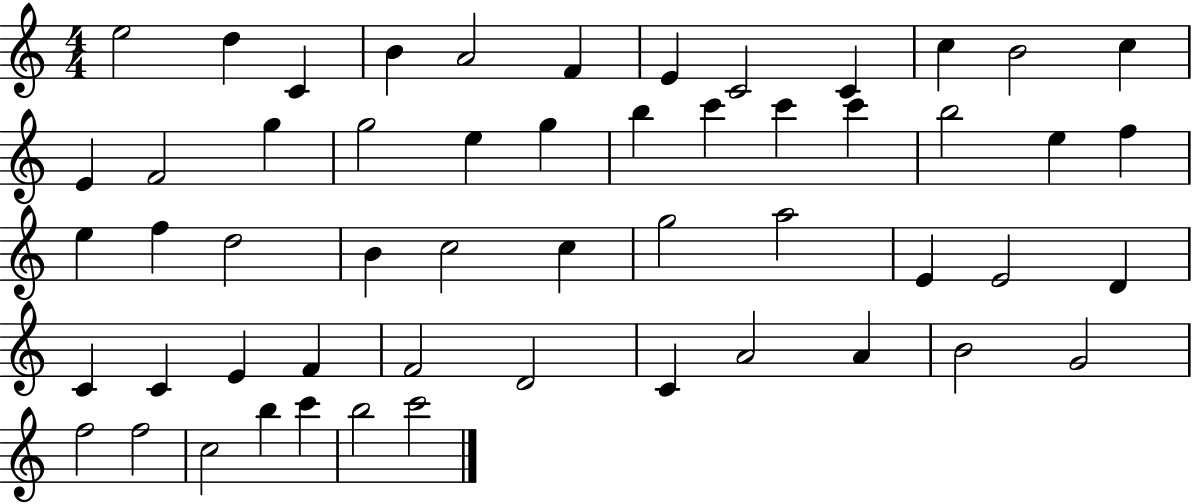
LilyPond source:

{
  \clef treble
  \numericTimeSignature
  \time 4/4
  \key c \major
  e''2 d''4 c'4 | b'4 a'2 f'4 | e'4 c'2 c'4 | c''4 b'2 c''4 | \break e'4 f'2 g''4 | g''2 e''4 g''4 | b''4 c'''4 c'''4 c'''4 | b''2 e''4 f''4 | \break e''4 f''4 d''2 | b'4 c''2 c''4 | g''2 a''2 | e'4 e'2 d'4 | \break c'4 c'4 e'4 f'4 | f'2 d'2 | c'4 a'2 a'4 | b'2 g'2 | \break f''2 f''2 | c''2 b''4 c'''4 | b''2 c'''2 | \bar "|."
}